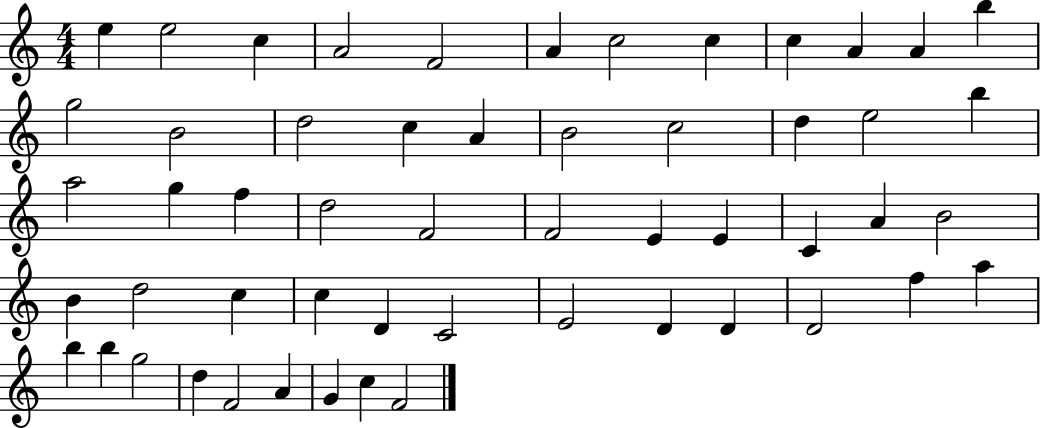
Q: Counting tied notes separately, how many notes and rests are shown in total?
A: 54